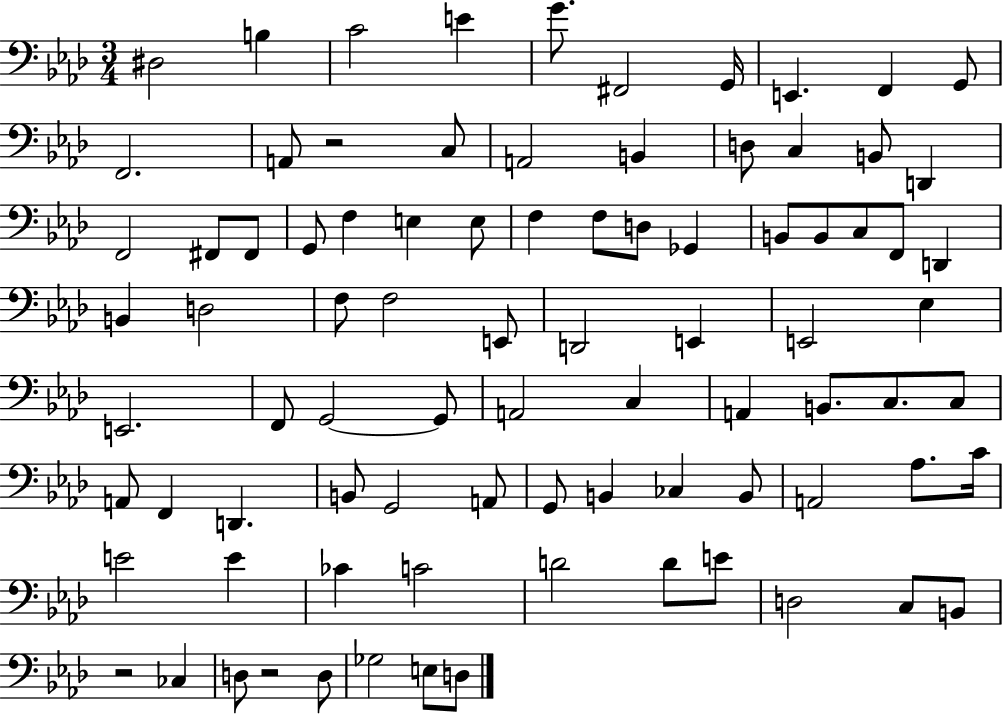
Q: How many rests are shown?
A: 3